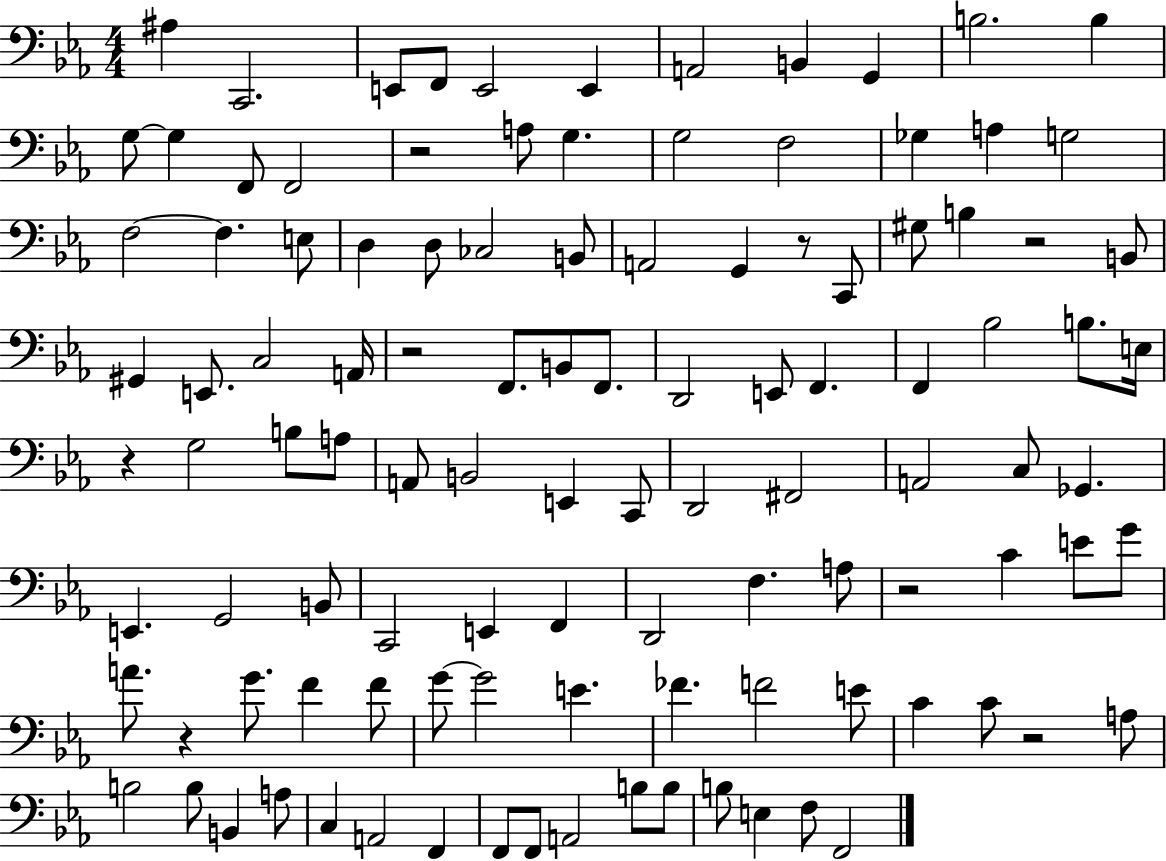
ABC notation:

X:1
T:
M:4/4
L:1/8
K:Eb clef=bass
^A,2 C,,6 | =E,, F,, =E,,4 =E,,2 | =A,,4 =B,,2 G,,2 | =B,6 =B,2 |
G,- G,2 F,, F,,4 | z4 =A, G,3 | G,4 F,4 | _G,2 =A,2 =G,4 |
F,4- F,3 =E, | D,2 D, _C,4 =B,, | =A,,4 G,,2 z C,, | ^G, =B,2 z4 =B,, |
^G,,2 =E,,3/2 C,4 =A,,/2 | z4 F,,3/2 =B,, F,,3/2 | D,,4 =E,, F,,3 | F,,2 B,4 =B,3/2 =E,/2 |
z2 G,4 =B, =A, | =A,, =B,,4 =E,,2 C,, | D,,4 ^F,,4 | =A,,4 C, _G,,3 |
=E,,3 G,,4 =B,, | C,,4 =E,,2 F,,2 | D,,4 F,3 =A, | z4 C2 =E G |
=A3/2 z2 G3/2 F2 F | G- G4 =E3 | _F3 =F4 =E | C2 C z4 =A, |
=B,4 =B, =B,,2 =A, | C,2 =A,,4 F,,2 | F,, F,, =A,,4 =B, =B, | =B, =E,2 F, F,,4 |]